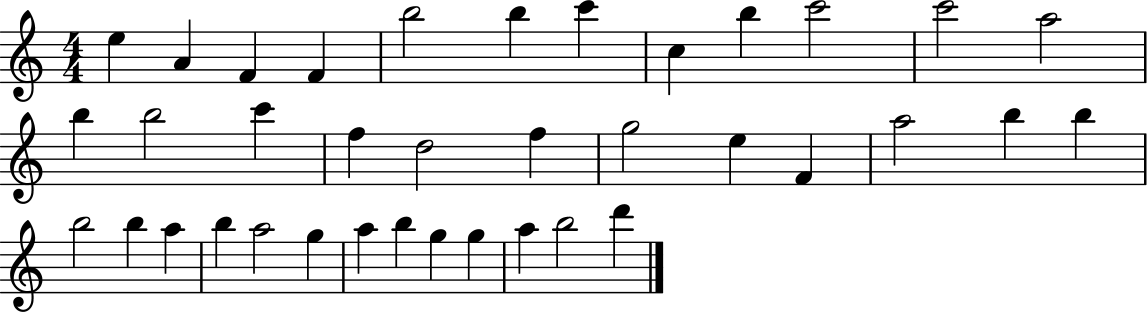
{
  \clef treble
  \numericTimeSignature
  \time 4/4
  \key c \major
  e''4 a'4 f'4 f'4 | b''2 b''4 c'''4 | c''4 b''4 c'''2 | c'''2 a''2 | \break b''4 b''2 c'''4 | f''4 d''2 f''4 | g''2 e''4 f'4 | a''2 b''4 b''4 | \break b''2 b''4 a''4 | b''4 a''2 g''4 | a''4 b''4 g''4 g''4 | a''4 b''2 d'''4 | \break \bar "|."
}